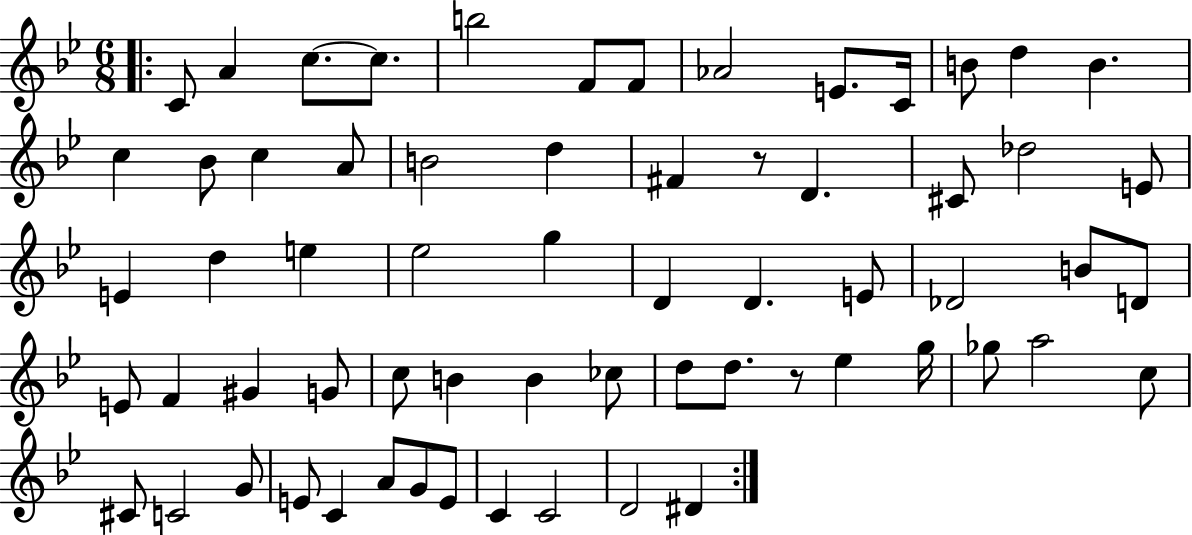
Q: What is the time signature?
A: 6/8